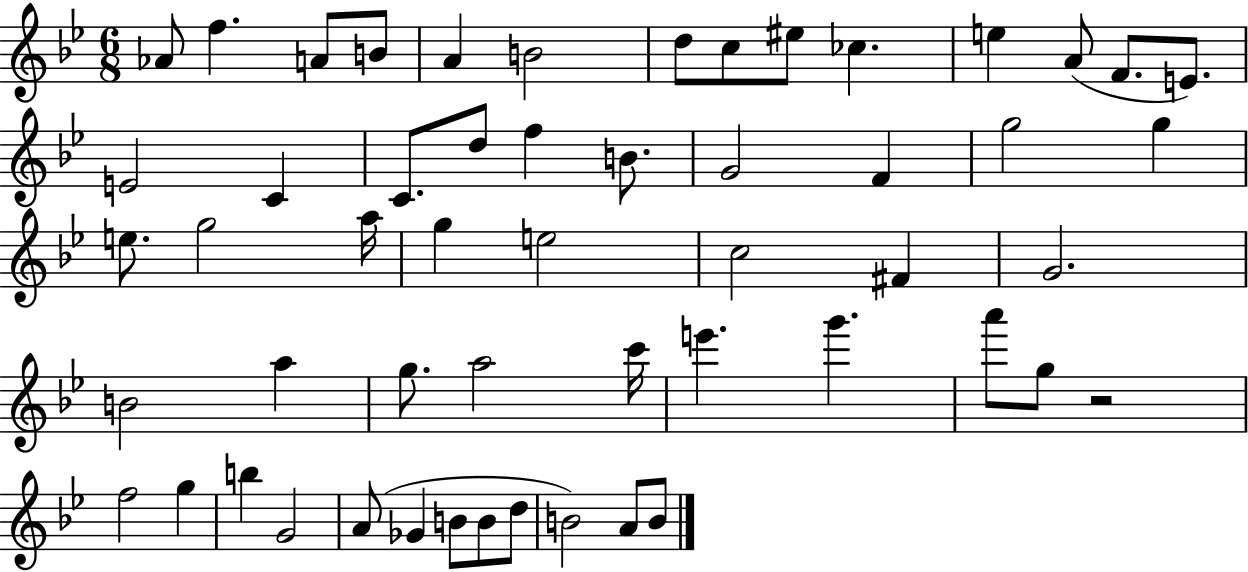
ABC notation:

X:1
T:
M:6/8
L:1/8
K:Bb
_A f3 =A =B | A2 =B4 | d c ^e _c3 | =e2 (A F3/2 =E3/2) |
=E4 C2 | C3/2 d f2 =B3/2 | G4 F2 | g4 g2 |
=e3/2 g4 a/2 | g2 =e4 | c4 ^F2 | G6 |
=B4 a2 | g3/2 a4 c'/2 | =e'3 g'3 | a' g z4 |
f4 g2 | =b2 G4 | (A _G2 =B =B d | =B4) A =B |]